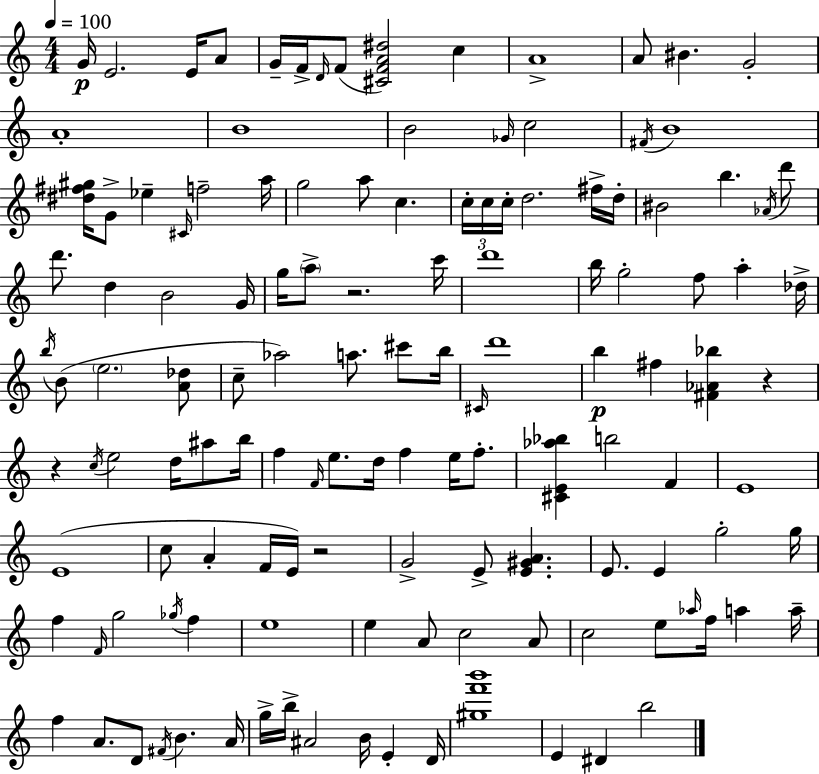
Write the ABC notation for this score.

X:1
T:
M:4/4
L:1/8
Q:1/4=100
K:C
!p!G/2 E6 E/2 A | !tenuto!G/2 !accent!F/2 {D/2} (F [^CFA^d]4) =c2 | !accent!A8 | A ^B3 .G4 |
.A8 | B8 | B4 {_G/2} c4 | {/^F/2} B8 |
[^d^f^g]/2 !accent!=G !tenuto!_e2 {^C/2} !tenuto!=f4 a/2 | g4 a c3 | (3.c/2 c/2 .c/2 d6 !accent!^f/2 .d/2 | ^B4 =b3 {/_A/2} d' |
d'3/2 d2 B4 G/2 | g/2 !accent!a z6 c'/2 | d'8 | b/2 .g4 f .a2 !accent!_d/2 |
{/b/2} (B e6 [A_d] | !tenuto!c _a4) =a3/2 ^c' b/2 | {^C/2} d'8 | !p!b2 ^f2 [^F_A_b]2 z2 |
z2 {/c/2} e4 d/2 ^a b/2 | f2 {F/2} e3/2 d/2 f2 e/2 .f3/2 | [^CE_a_b]2 =b4 F2 | E8 |
(E8 | c .A2 F/2 E/2) z4 | !accent!G4 !accent!E [E^GA]3 | E3/2 E2 .g4 g/2 |
f2 {F/2} g4 {/_g/2} f2 | e8 | e2 A c4 A | c4 e {_a/2} f/2 =a2 !tenuto!=a/2 |
f2 A3/2 D {/^F/2} B3 A/2 | !accent!g/2 !accent!b/2 ^A4 B/2 .E2 D/2 | [^gf'b']8 | E2 ^D2 b4 |]